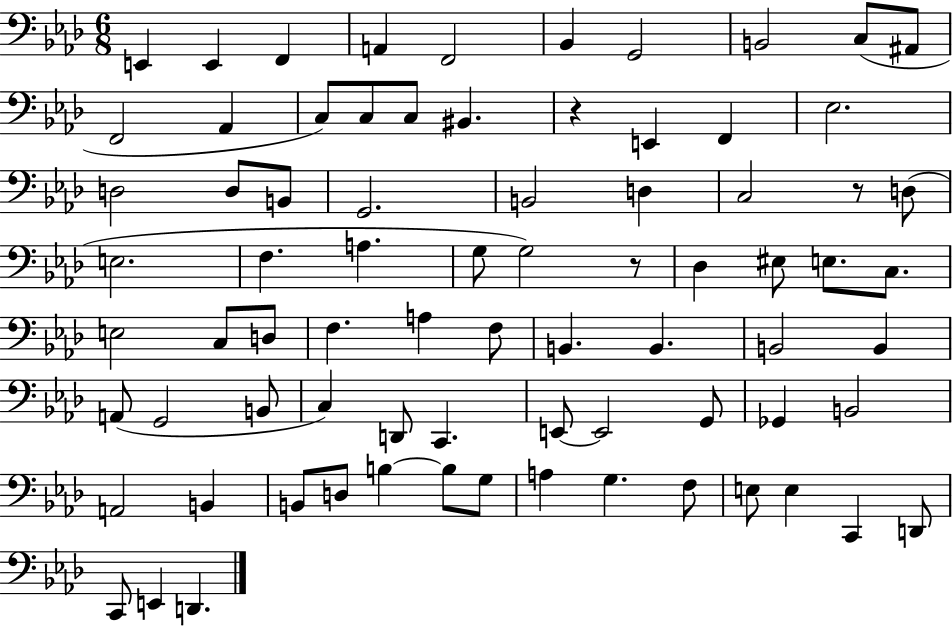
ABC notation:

X:1
T:
M:6/8
L:1/8
K:Ab clef=bass
=E,,2 =E,,2 F,,2 | =A,,2 F,,4 | B,,2 G,,4 | =B,,4 (C, ^A,, |
F,,4 A,,2 | C,) C, C, ^B,,3 | z2 =E,,2 F,,2 | E,6 |
=D,4 =D, =B,, | G,,6 | =B,,4 =D,2 | C,4 z (=D, |
=E,6 | F,3 =A,3 | G, G,4) z | D,2 ^E, =E,3/2 C,3/2 |
=E,4 C, =D, | F,3 =A,2 F, | =B,,3 =B,,3 | =B,,4 =B,,2 |
(=A,, G,,4 =B,, | C,2) =D,, C,,3 | =E,,- =E,,4 G,, | _G,,2 =B,,4 |
=A,,4 =B,,2 | =B,, =D, =B,2- =B, G, | =A,2 G,3 F, | =E, =E,2 C,,2 =D,, |
C,, =E,,2 =D,,3 |]